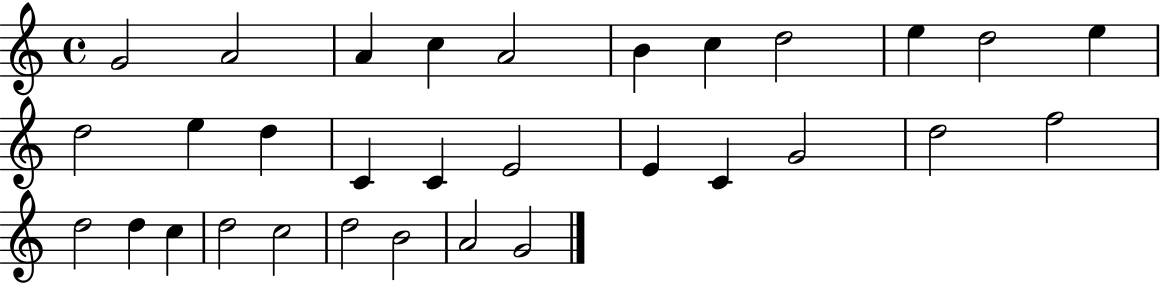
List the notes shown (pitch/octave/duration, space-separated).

G4/h A4/h A4/q C5/q A4/h B4/q C5/q D5/h E5/q D5/h E5/q D5/h E5/q D5/q C4/q C4/q E4/h E4/q C4/q G4/h D5/h F5/h D5/h D5/q C5/q D5/h C5/h D5/h B4/h A4/h G4/h